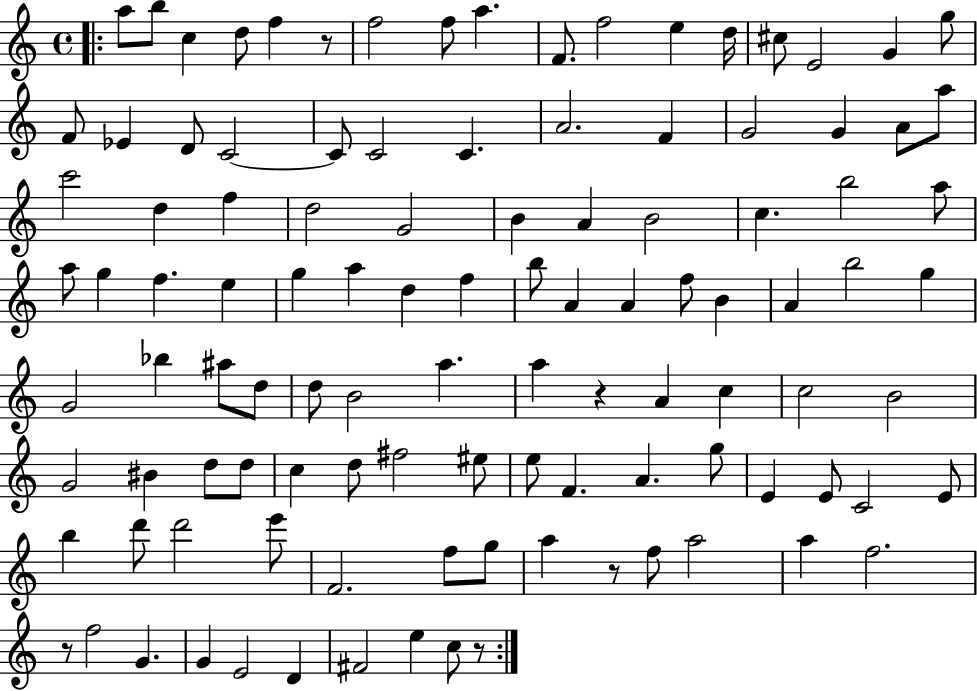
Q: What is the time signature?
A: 4/4